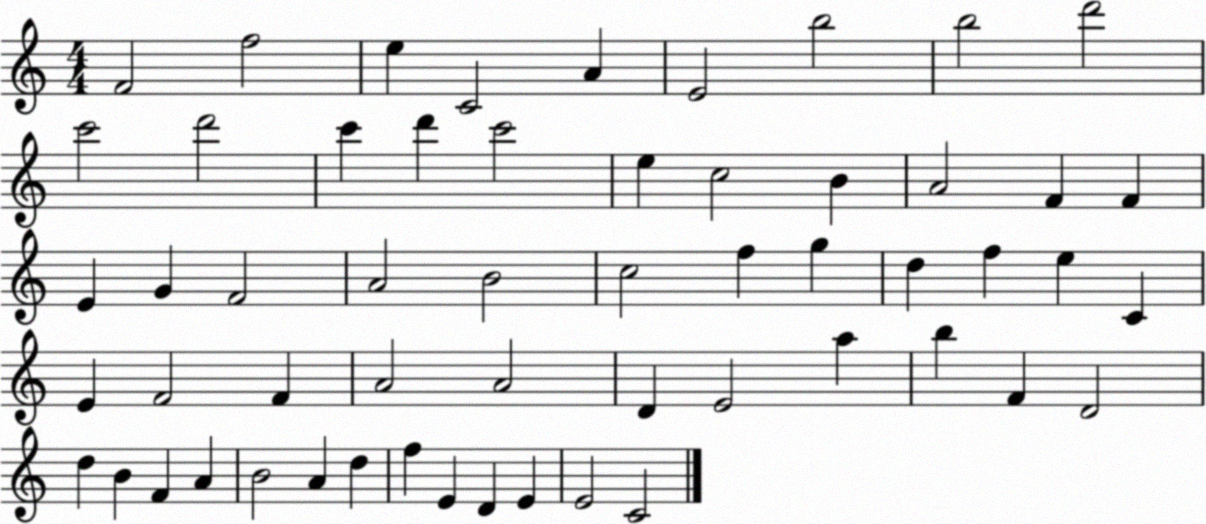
X:1
T:
M:4/4
L:1/8
K:C
F4 f4 | e2 C4 A2 | E4 b4 | b4 d'4 |
c'4 d'4 | c'2 d'2 c'4 | e2 c4 B2 | A4 F2 F2 |
E2 G2 F4 | A4 B4 | c4 f2 g2 | d2 f2 e2 C2 |
E2 F4 F2 | A4 A4 | D2 E4 a2 | b2 F2 D4 |
d2 B2 F2 A2 | B4 A2 d2 | f2 E2 D2 E2 | E4 C4 |]